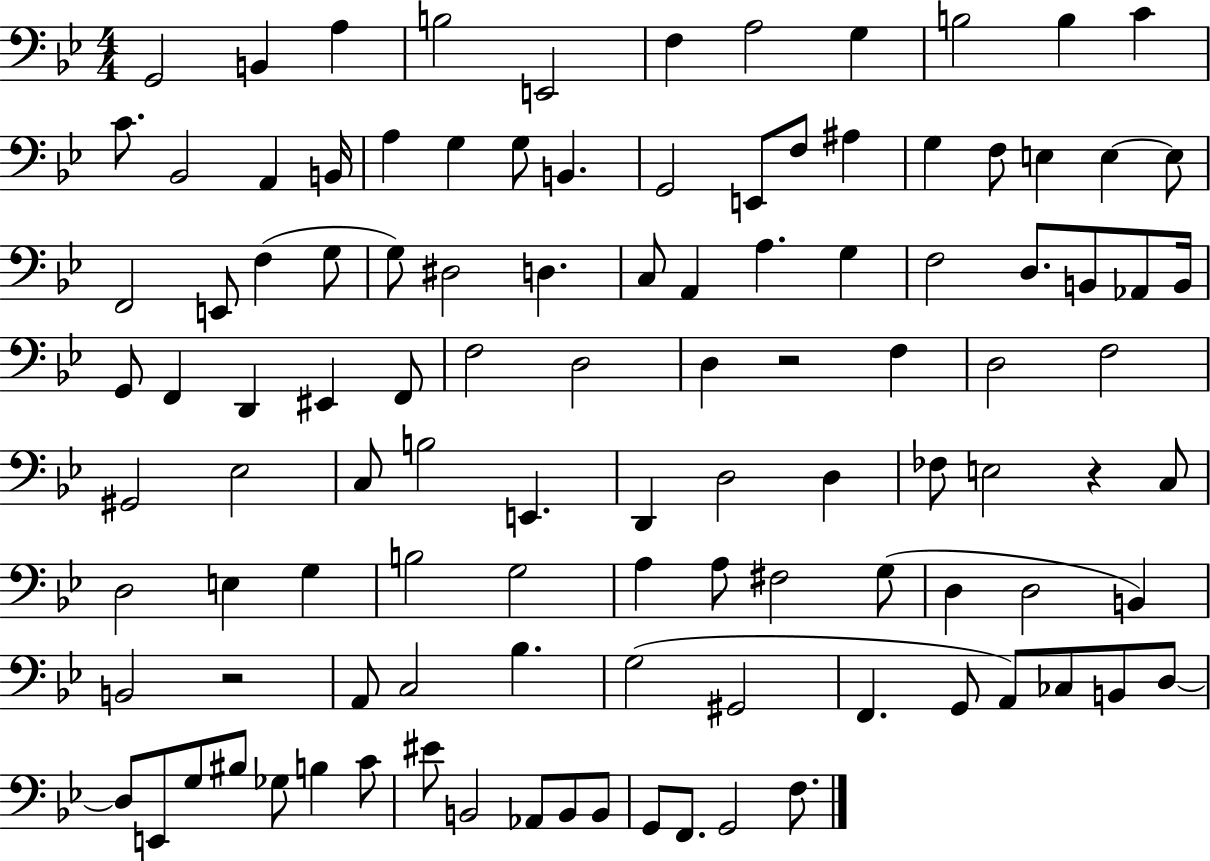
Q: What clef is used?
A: bass